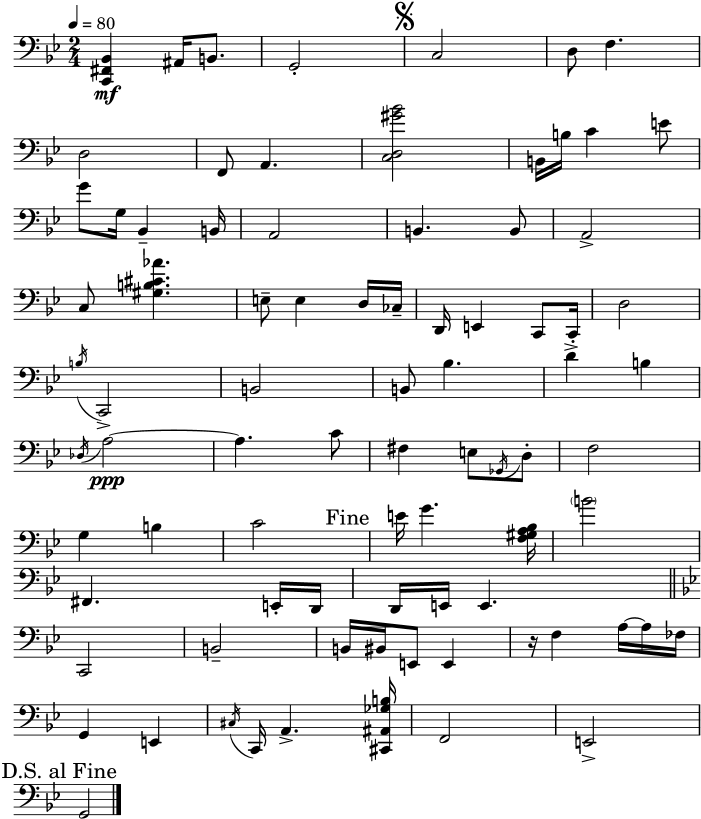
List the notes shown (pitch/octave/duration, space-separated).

[C2,F#2,Bb2]/q A#2/s B2/e. G2/h C3/h D3/e F3/q. D3/h F2/e A2/q. [C3,D3,G#4,Bb4]/h B2/s B3/s C4/q E4/e G4/e G3/s Bb2/q B2/s A2/h B2/q. B2/e A2/h C3/e [G#3,B3,C#4,Ab4]/q. E3/e E3/q D3/s Cb3/s D2/s E2/q C2/e C2/s D3/h {B3/s} C2/h B2/h B2/e Bb3/q. D4/q B3/q {Db3/s} A3/h A3/q. C4/e F#3/q E3/e {Gb2/s} D3/e F3/h G3/q B3/q C4/h E4/s G4/q. [F3,G#3,A3,Bb3]/s B4/h F#2/q. E2/s D2/s D2/s E2/s E2/q. C2/h B2/h B2/s B#2/s E2/e E2/q R/s F3/q A3/s A3/s Fb3/s G2/q E2/q {C#3/s} C2/s A2/q. [C#2,A#2,Gb3,B3]/s F2/h E2/h G2/h